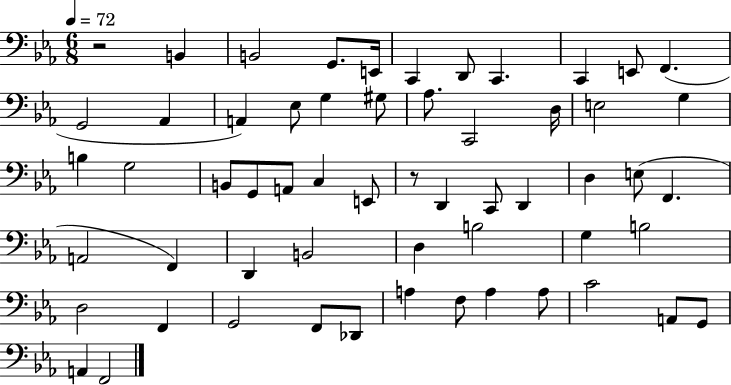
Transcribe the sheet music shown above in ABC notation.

X:1
T:
M:6/8
L:1/8
Q:1/4=72
K:Eb clef=bass
z4 =B,,2 | =B,,4 G,,3/2 =E,,/2 | C,,2 D,, C,,3 | C,,2 =E,, (F,,3 |
G,,4 A,,2 | =A,,2) E, G,2 ^G, | A,3/2 C,,4 D,/2 | =E,4 G,2 |
=B,2 G,4 | =B,, G,, =A,, C,2 =E,, | z D,,2 C,, D,,2 | D,2 (=E, F,,3 |
=A,,4 F,,2) | D,,2 =B,,4 | D,2 =B,4 | G,2 =B,4 |
D,4 F,,2 | G,,4 F,, _D,, | =A,2 F, =A,2 =A, | C4 =A,, G,, |
=A,,2 F,,4 |]